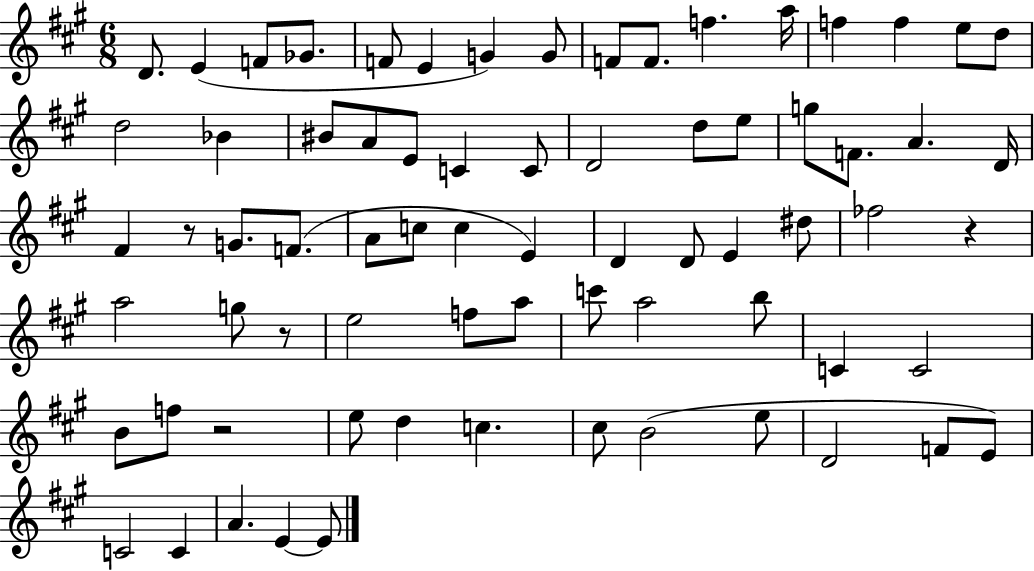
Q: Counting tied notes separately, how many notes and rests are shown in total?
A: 72